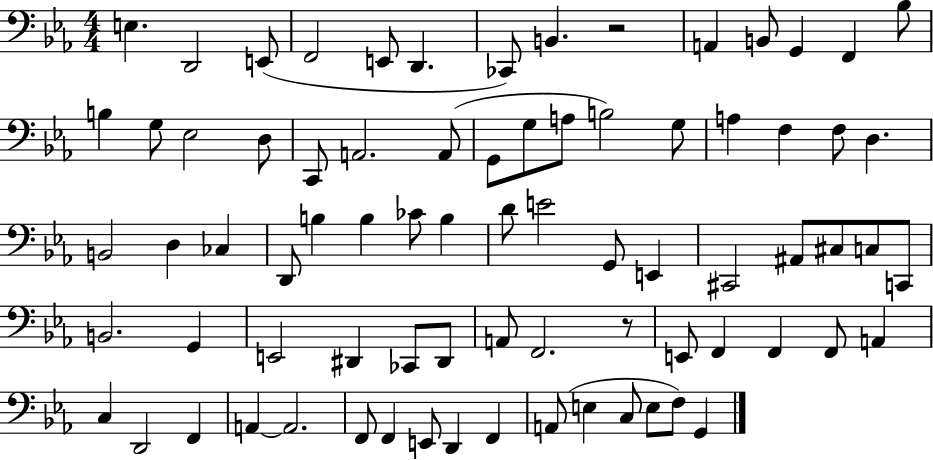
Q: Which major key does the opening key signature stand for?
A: Eb major